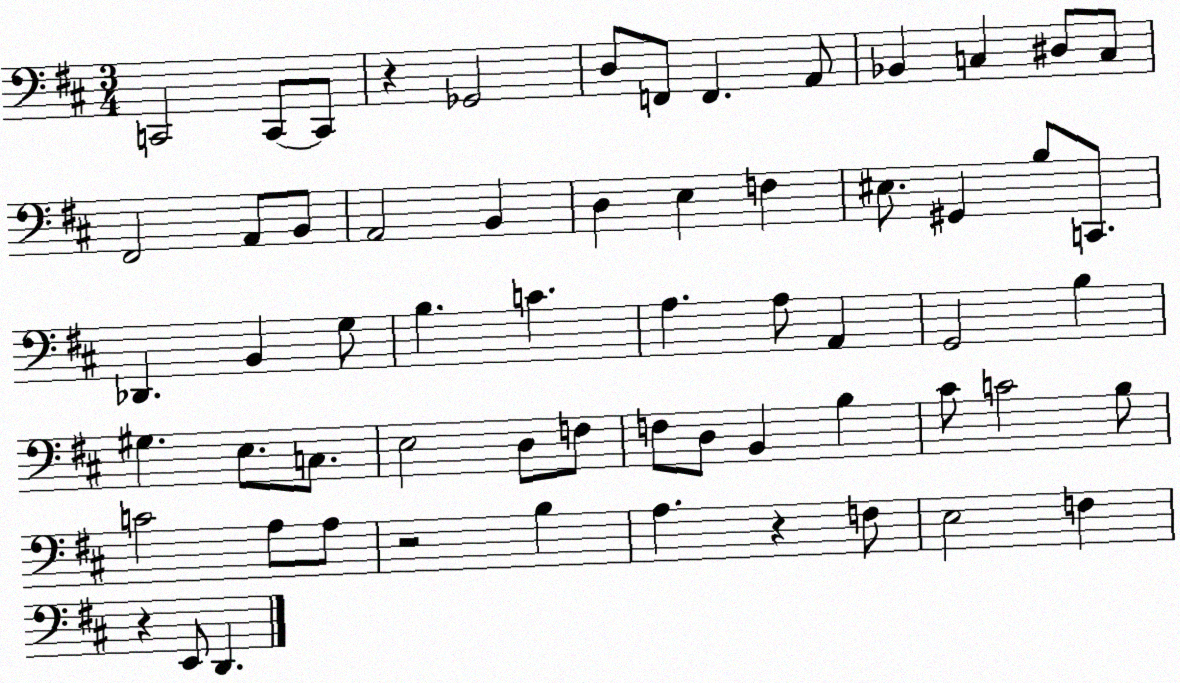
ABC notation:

X:1
T:
M:3/4
L:1/8
K:D clef=bass
=C,,4 =C,,- =C,, | z2 _G,,4 | D, =F,, =F,,3 A,, | _B,,2 =C,2 ^D, =C, |
F,,4 A,, B,, | A,,4 B,,2 | D,2 E,2 =F,2 | ^E,3/2 ^G,,2 B, =C,,3/2 |
_D,,3 B,,2 G, | B,3 =C3 | A,3 A, A,,2 | G,,4 B,2 |
^G,3 E,3/2 =C,3/2 | E,4 D, =F, | =F, D, B,,2 B,2 | C =C4 B, |
=C4 A, A, | z4 B,2 | A,3 z2 =F, | E,4 =F,2 |
z2 E,, D,,3 |]